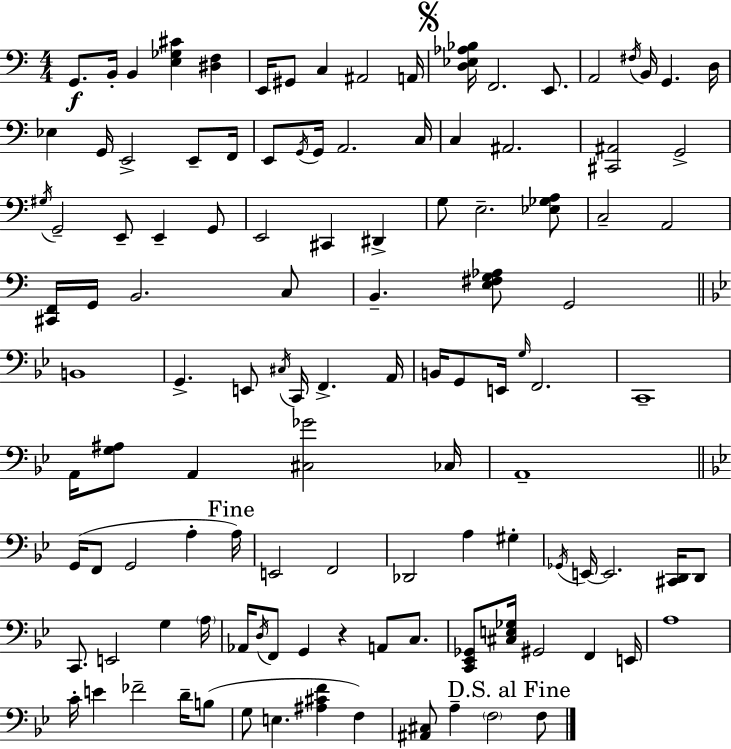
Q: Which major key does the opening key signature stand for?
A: C major